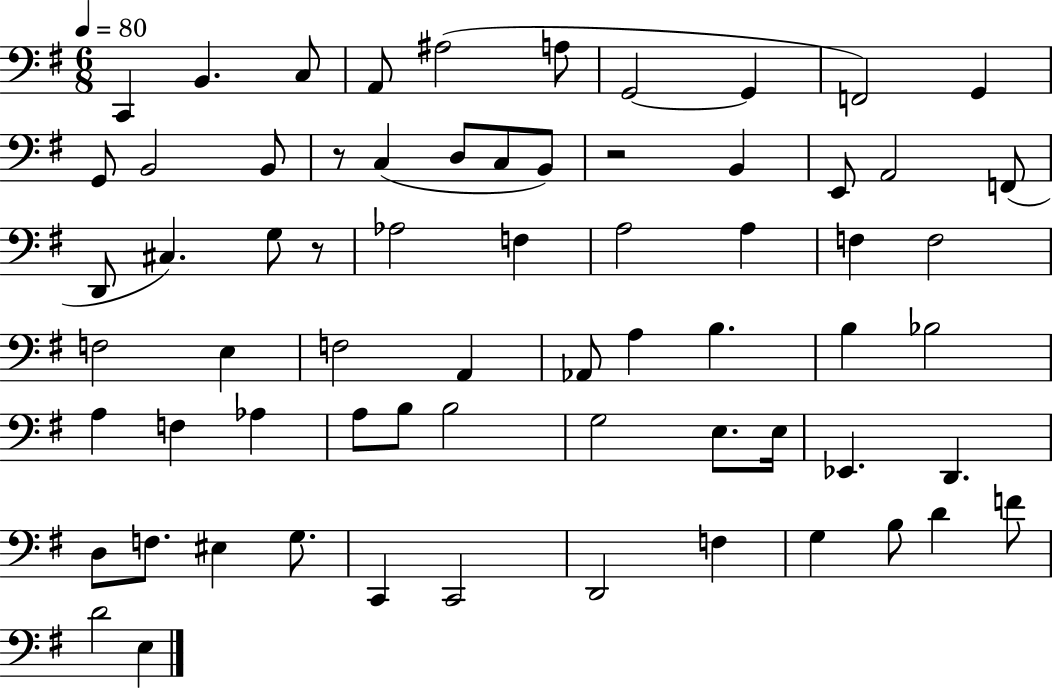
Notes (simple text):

C2/q B2/q. C3/e A2/e A#3/h A3/e G2/h G2/q F2/h G2/q G2/e B2/h B2/e R/e C3/q D3/e C3/e B2/e R/h B2/q E2/e A2/h F2/e D2/e C#3/q. G3/e R/e Ab3/h F3/q A3/h A3/q F3/q F3/h F3/h E3/q F3/h A2/q Ab2/e A3/q B3/q. B3/q Bb3/h A3/q F3/q Ab3/q A3/e B3/e B3/h G3/h E3/e. E3/s Eb2/q. D2/q. D3/e F3/e. E#3/q G3/e. C2/q C2/h D2/h F3/q G3/q B3/e D4/q F4/e D4/h E3/q